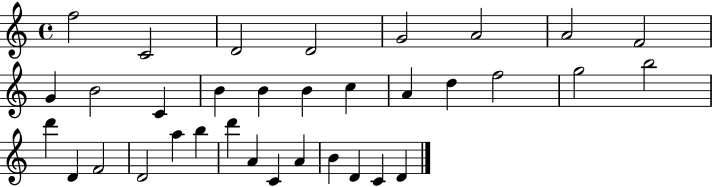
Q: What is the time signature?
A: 4/4